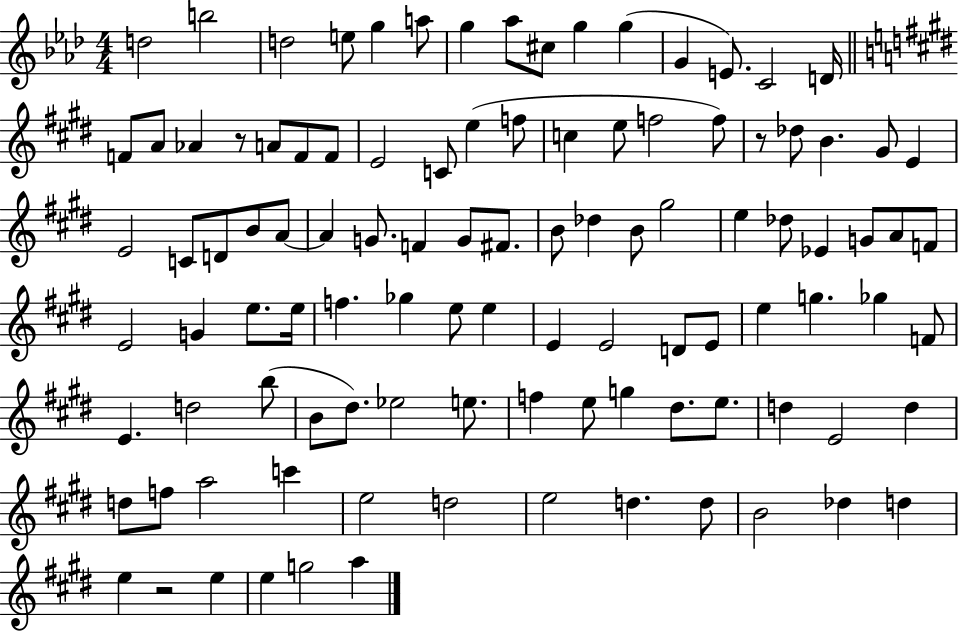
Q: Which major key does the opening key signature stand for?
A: Ab major